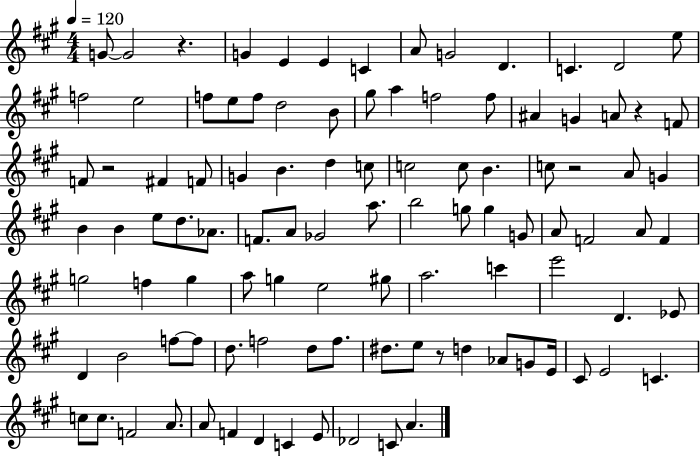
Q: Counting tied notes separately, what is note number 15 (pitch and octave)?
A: F5